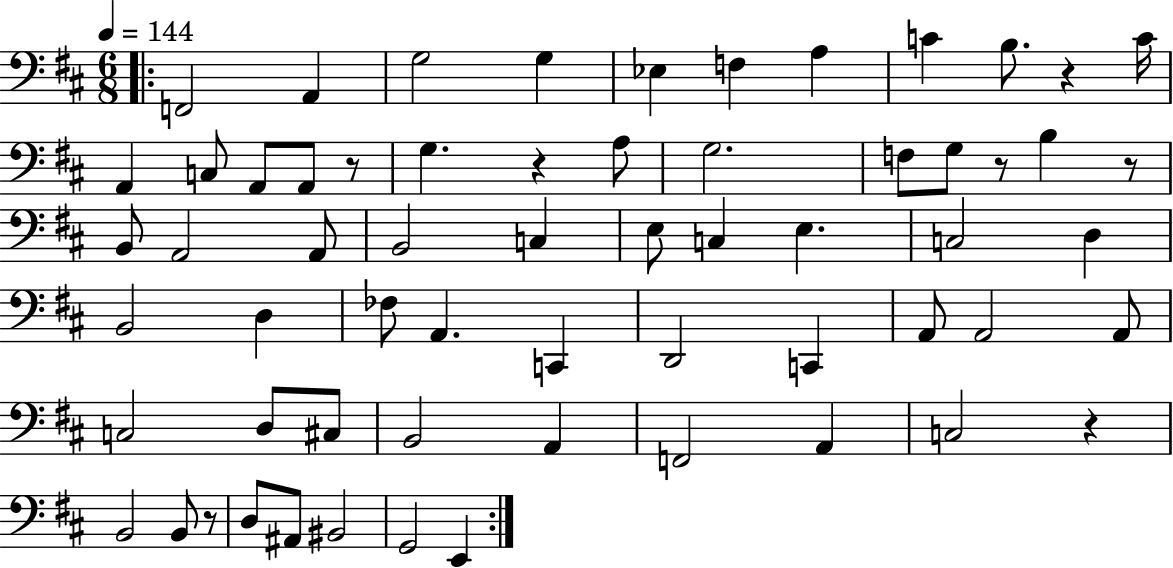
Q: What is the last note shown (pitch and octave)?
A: E2